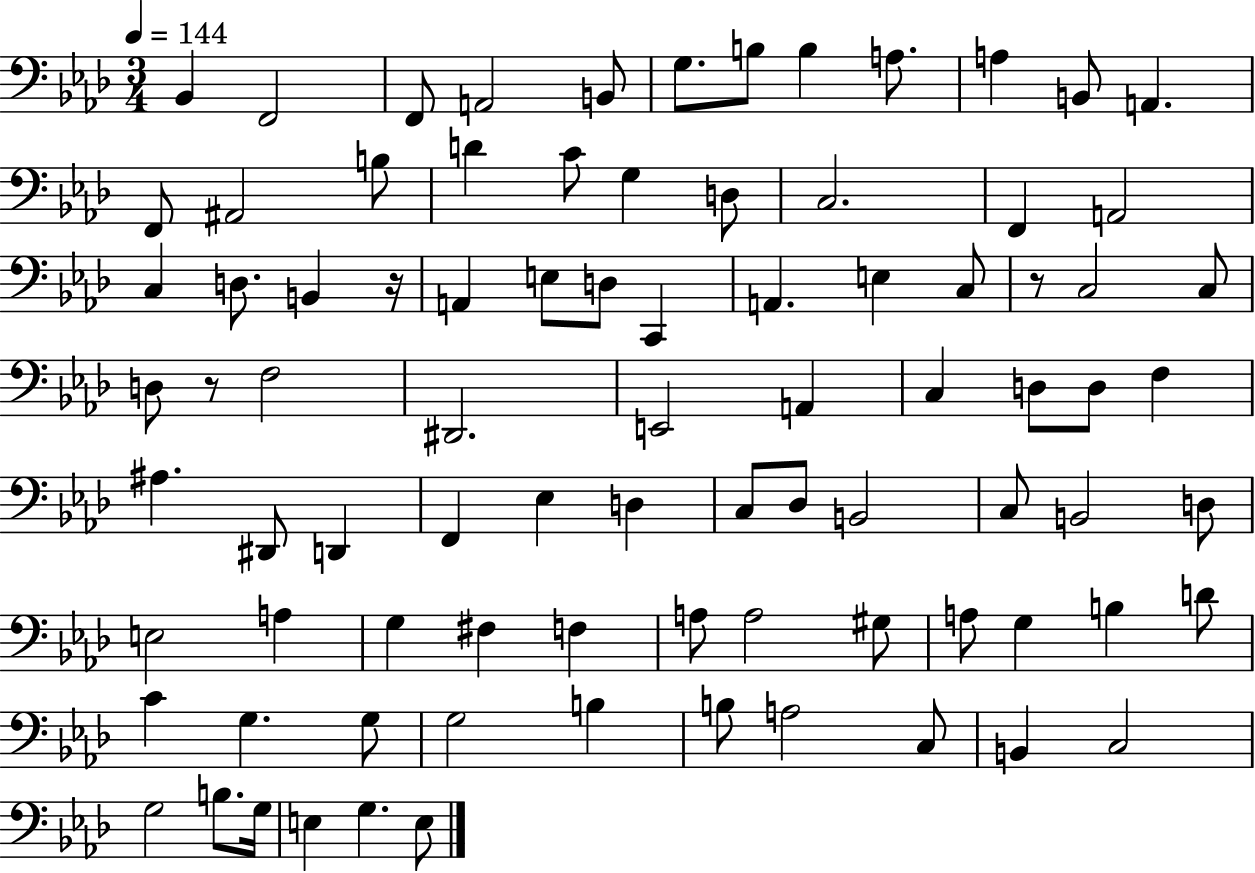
X:1
T:
M:3/4
L:1/8
Q:1/4=144
K:Ab clef=bass
B,,2 F,,4 | F,, =A,,4 =B,, | G,3/2 =B, =B,2 =A,3/2 | =A,2 =B,, =A,,3 |
F,, ^A,,4 =B, | =D2 C G,2 =D, | C,6 | F,,2 =A,,4 |
C,2 =D,3/2 =B,,2 z/2 | =A,,2 =E, =D, C,,2 | =A,,3 =E,2 C, | z C,4 C, |
=D, z F,4 | ^D,,6 | =E,,4 =A,,2 | C,2 =D, =D, F,2 |
^A,3 ^D,, =D,,2 | F,,2 E,2 =D,2 | C, D, =B,,4 | C, =B,,4 =D, |
=E,4 =A,2 | G,2 ^F,2 =F,2 | =A, =A,4 ^G, | =A, G,2 =B,2 =D |
C2 G,3 G, | G,4 =B,2 | =B, =A,4 C, | =B,,2 C,4 |
G,4 =B,3/2 G,/2 | =E,2 G,3 =E, |]